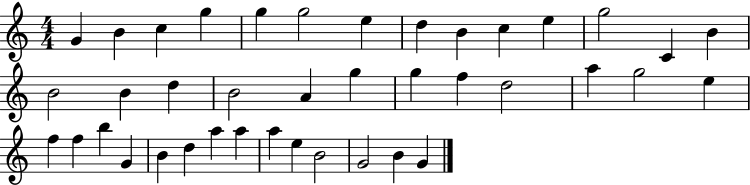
X:1
T:
M:4/4
L:1/8
K:C
G2 B2 c2 g2 | g2 g4 e2 | d2 B2 c2 e2 | g4 C2 B2 |
B4 B2 d2 | B4 A2 g2 | g2 f2 d4 | a2 g4 e2 |
f2 f2 b2 G2 | B2 d2 a2 a2 | a2 e2 B4 | G4 B2 G2 |]